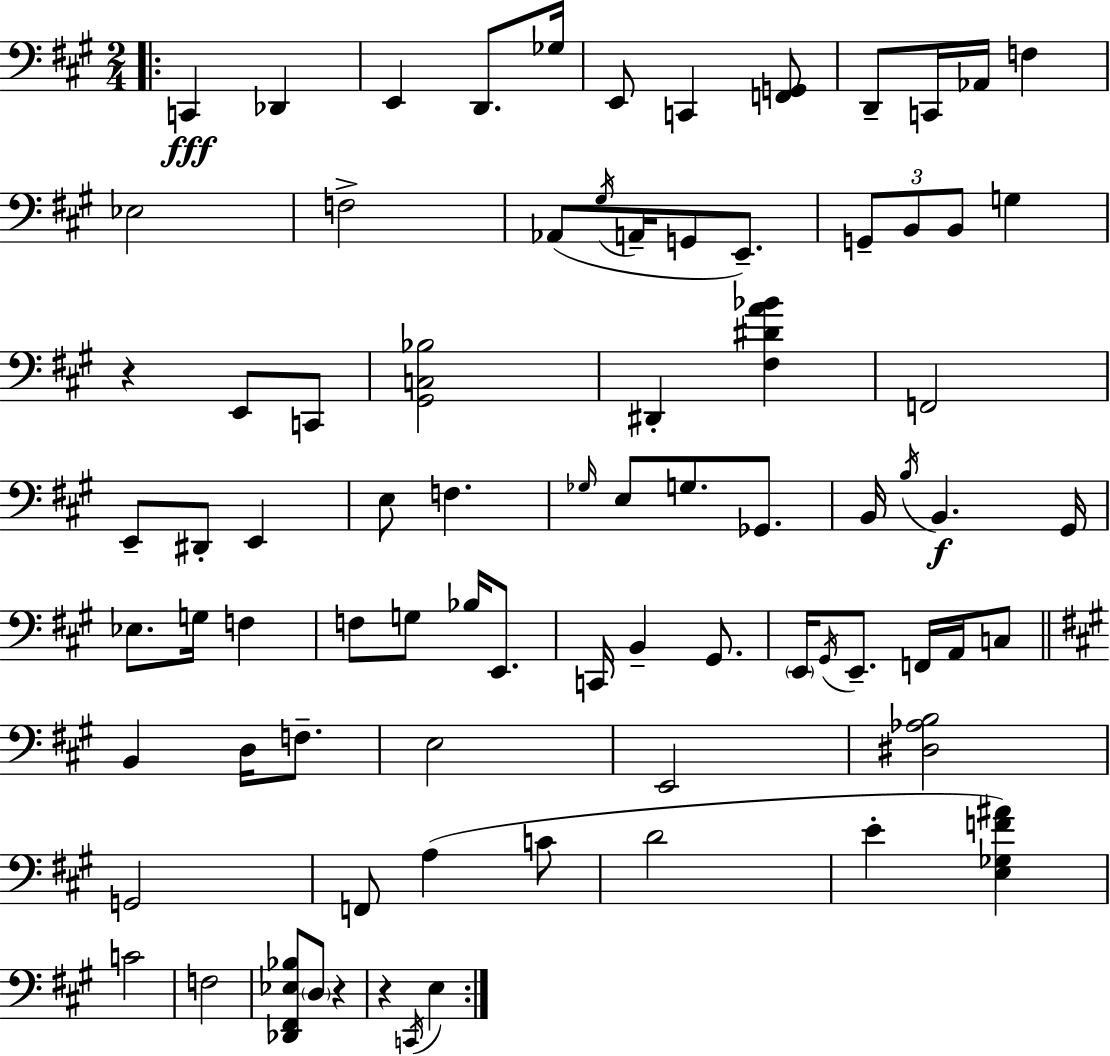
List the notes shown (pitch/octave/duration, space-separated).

C2/q Db2/q E2/q D2/e. Gb3/s E2/e C2/q [F2,G2]/e D2/e C2/s Ab2/s F3/q Eb3/h F3/h Ab2/e {G#3/s} A2/s G2/e E2/e. 3(G2/e B2/e B2/e) G3/q R/q E2/e C2/e [G#2,C3,Bb3]/h D#2/q [F#3,D#4,A4,Bb4]/q F2/h E2/e D#2/e E2/q E3/e F3/q. {Gb3/s} E3/e G3/e. Gb2/e. B2/s {B3/s} B2/q. G#2/s Eb3/e. G3/s F3/q F3/e G3/e Bb3/s E2/e. C2/s B2/q G#2/e. E2/s {G#2/s} E2/e. F2/s A2/s C3/e B2/q D3/s F3/e. E3/h E2/h [D#3,Ab3,B3]/h G2/h F2/e A3/q C4/e D4/h E4/q [E3,Gb3,F4,A#4]/q C4/h F3/h [Db2,F#2,Eb3,Bb3]/e D3/e R/q R/q {C2/s} E3/q